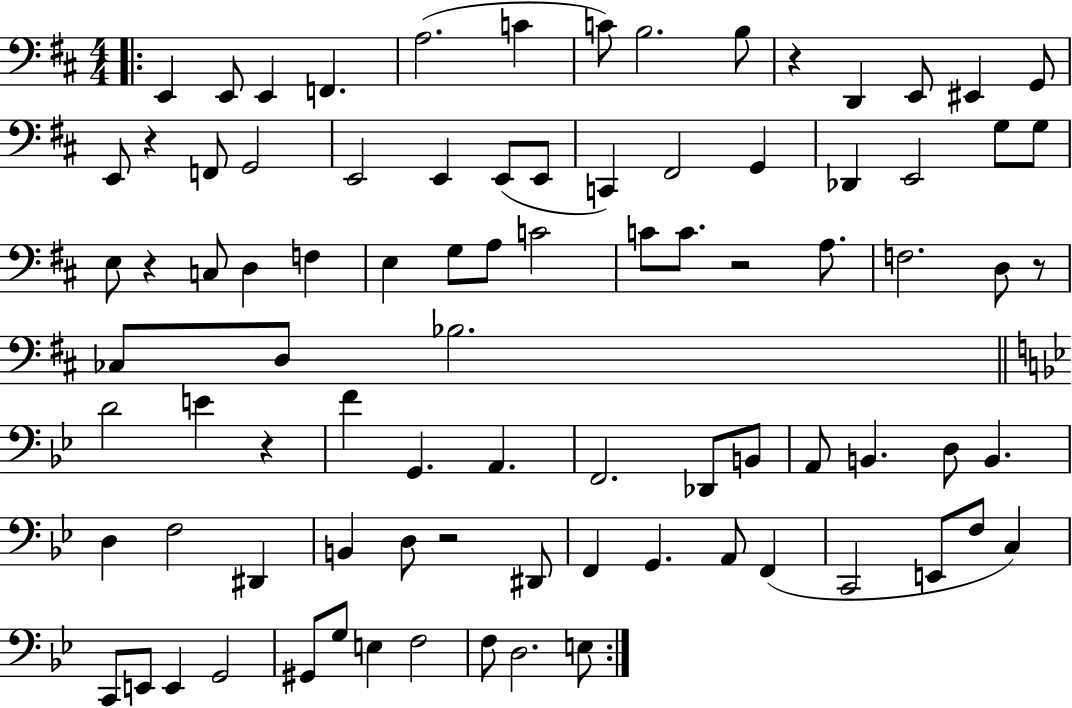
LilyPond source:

{
  \clef bass
  \numericTimeSignature
  \time 4/4
  \key d \major
  \repeat volta 2 { \bar ".|:" e,4 e,8 e,4 f,4. | a2.( c'4 | c'8) b2. b8 | r4 d,4 e,8 eis,4 g,8 | \break e,8 r4 f,8 g,2 | e,2 e,4 e,8( e,8 | c,4) fis,2 g,4 | des,4 e,2 g8 g8 | \break e8 r4 c8 d4 f4 | e4 g8 a8 c'2 | c'8 c'8. r2 a8. | f2. d8 r8 | \break ces8 d8 bes2. | \bar "||" \break \key bes \major d'2 e'4 r4 | f'4 g,4. a,4. | f,2. des,8 b,8 | a,8 b,4. d8 b,4. | \break d4 f2 dis,4 | b,4 d8 r2 dis,8 | f,4 g,4. a,8 f,4( | c,2 e,8 f8 c4) | \break c,8 e,8 e,4 g,2 | gis,8 g8 e4 f2 | f8 d2. e8 | }
}